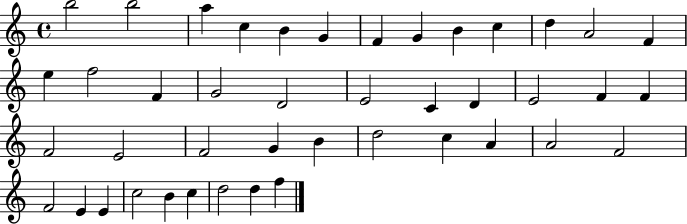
X:1
T:
M:C
L:1/8
K:C
b4 b4 | a2 c2 B2 G2 | F2 G2 B2 c2 | d2 A4 F2 |
e2 f4 F2 | G4 D4 | E4 C2 D2 | E4 F2 F2 |
F4 E4 | F4 G2 B2 | d4 c2 A2 | A4 F4 |
F4 E2 E2 | c4 B2 c2 | d4 d2 f2 |]